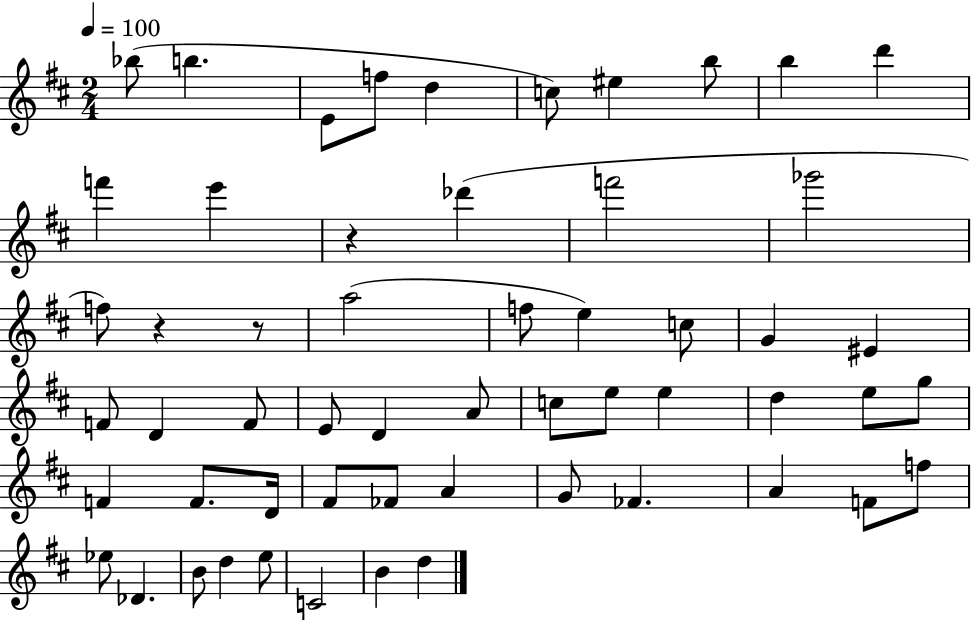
Bb5/e B5/q. E4/e F5/e D5/q C5/e E#5/q B5/e B5/q D6/q F6/q E6/q R/q Db6/q F6/h Gb6/h F5/e R/q R/e A5/h F5/e E5/q C5/e G4/q E#4/q F4/e D4/q F4/e E4/e D4/q A4/e C5/e E5/e E5/q D5/q E5/e G5/e F4/q F4/e. D4/s F#4/e Fb4/e A4/q G4/e Fb4/q. A4/q F4/e F5/e Eb5/e Db4/q. B4/e D5/q E5/e C4/h B4/q D5/q